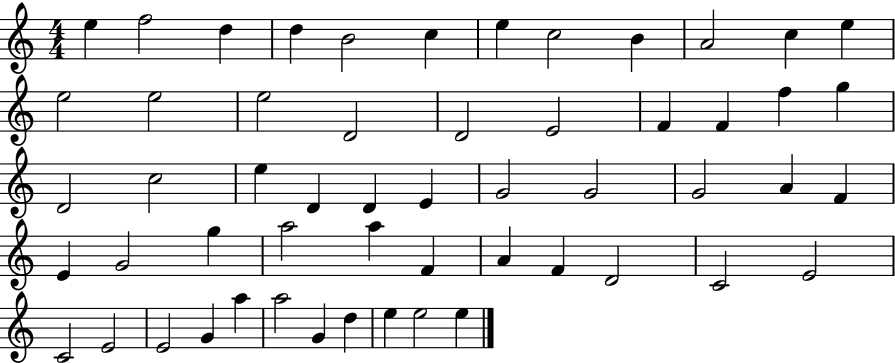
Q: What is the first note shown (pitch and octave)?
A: E5